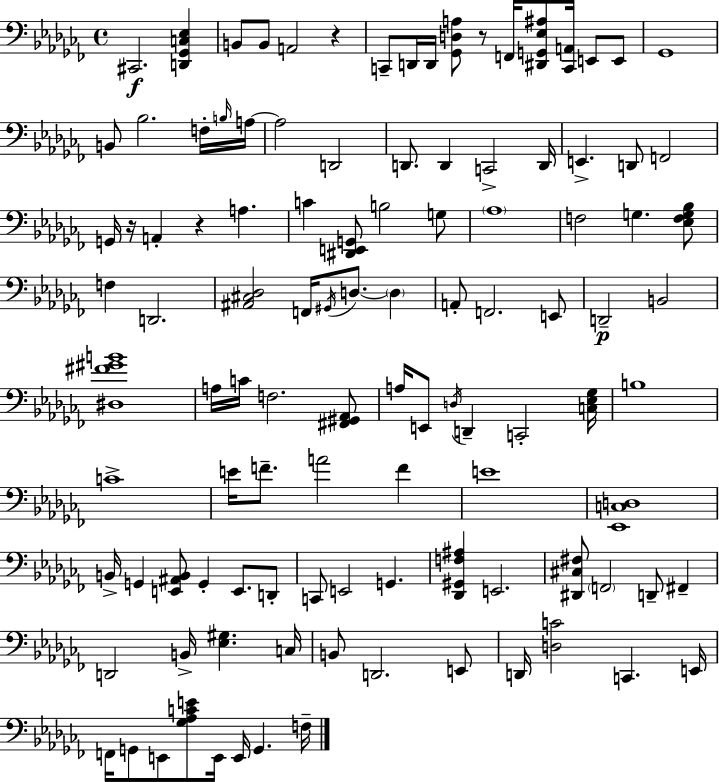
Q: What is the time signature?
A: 4/4